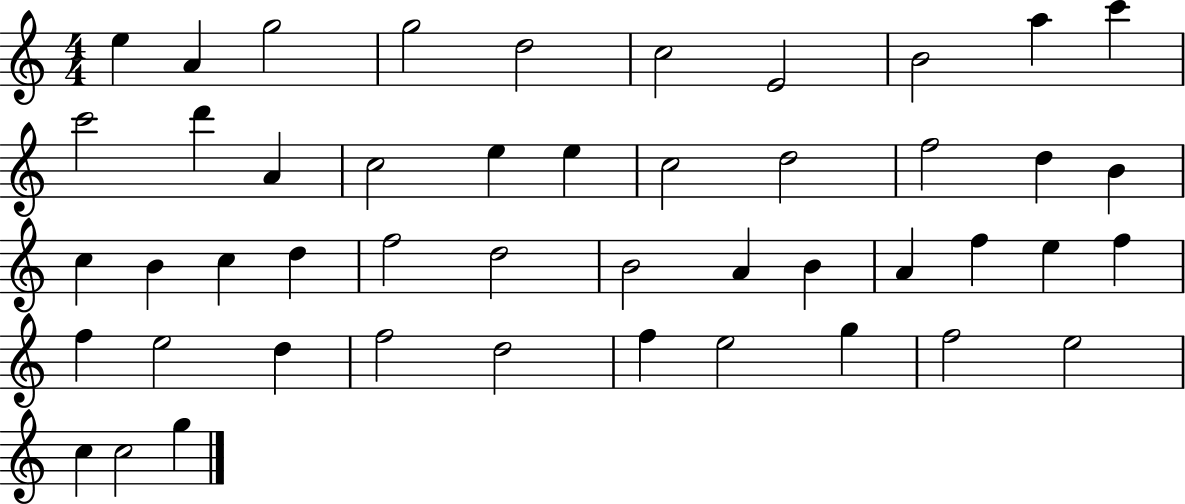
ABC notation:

X:1
T:
M:4/4
L:1/8
K:C
e2 A2 g4 | g4 d4 | c4 E4 | B4 a2 c'2 |
c'4 d'2 A2 | c4 e2 e2 | c4 d4 | f4 d2 B2 |
c2 B2 c2 d2 | f4 d4 | B4 A2 B2 | A2 f2 e2 f2 |
f2 e4 d2 | f4 d4 | f2 e4 g2 | f4 e4 |
c2 c4 g2 |]